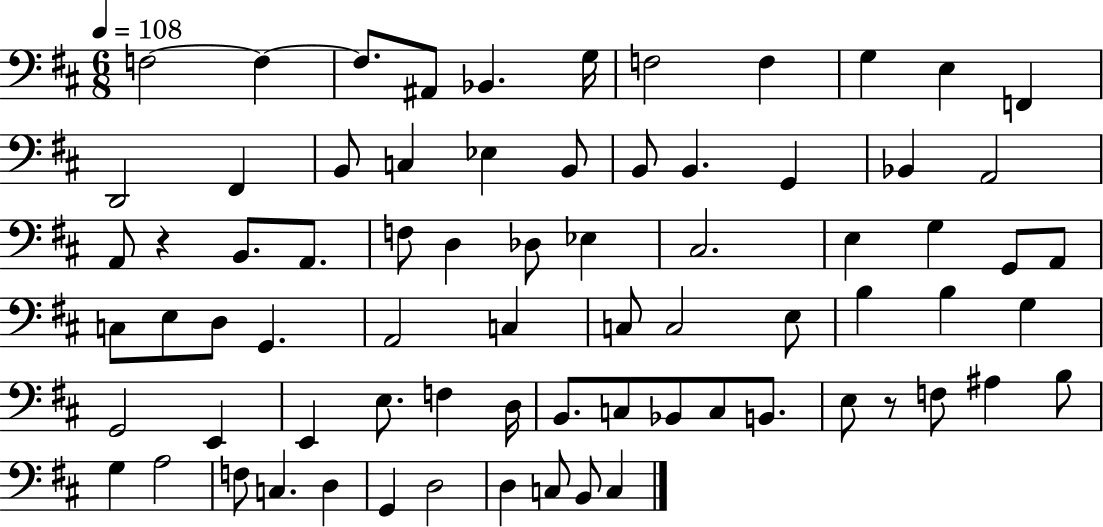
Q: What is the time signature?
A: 6/8